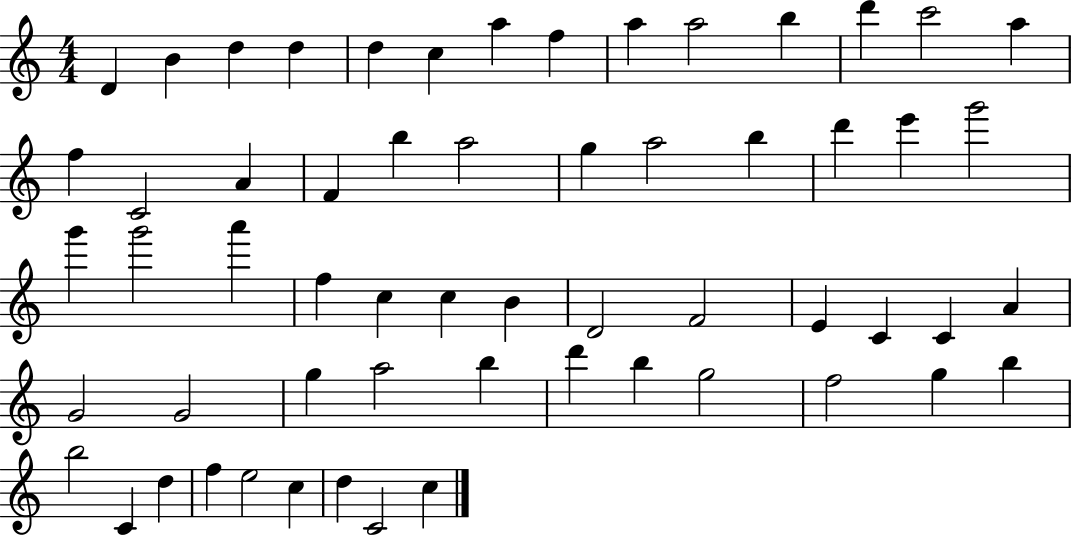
D4/q B4/q D5/q D5/q D5/q C5/q A5/q F5/q A5/q A5/h B5/q D6/q C6/h A5/q F5/q C4/h A4/q F4/q B5/q A5/h G5/q A5/h B5/q D6/q E6/q G6/h G6/q G6/h A6/q F5/q C5/q C5/q B4/q D4/h F4/h E4/q C4/q C4/q A4/q G4/h G4/h G5/q A5/h B5/q D6/q B5/q G5/h F5/h G5/q B5/q B5/h C4/q D5/q F5/q E5/h C5/q D5/q C4/h C5/q